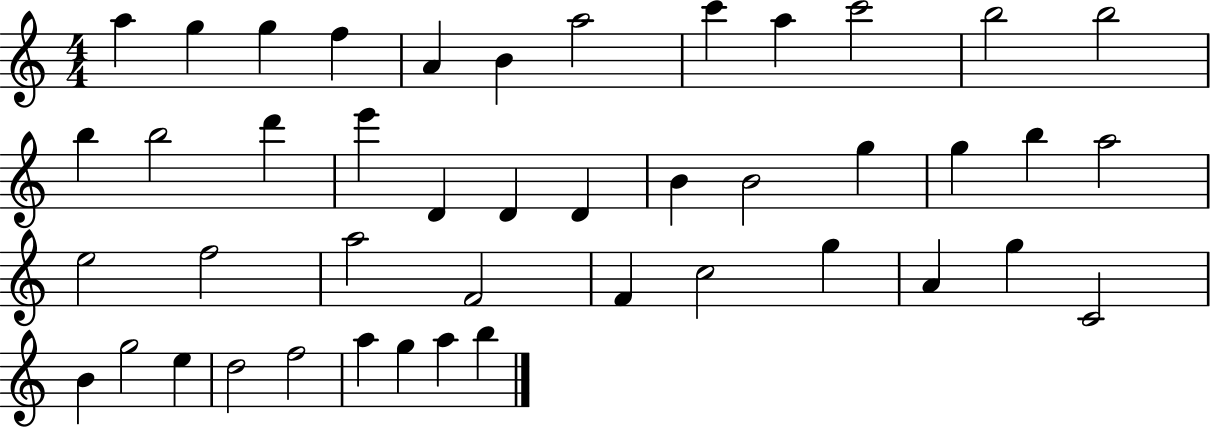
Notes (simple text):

A5/q G5/q G5/q F5/q A4/q B4/q A5/h C6/q A5/q C6/h B5/h B5/h B5/q B5/h D6/q E6/q D4/q D4/q D4/q B4/q B4/h G5/q G5/q B5/q A5/h E5/h F5/h A5/h F4/h F4/q C5/h G5/q A4/q G5/q C4/h B4/q G5/h E5/q D5/h F5/h A5/q G5/q A5/q B5/q